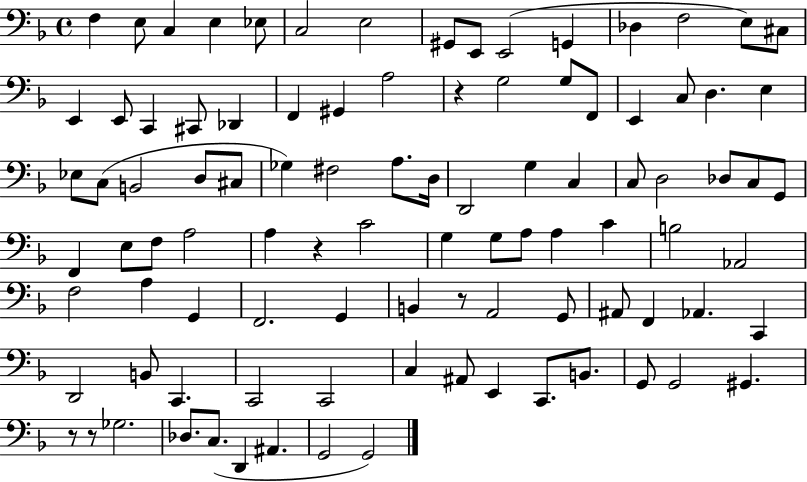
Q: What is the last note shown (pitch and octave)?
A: G2